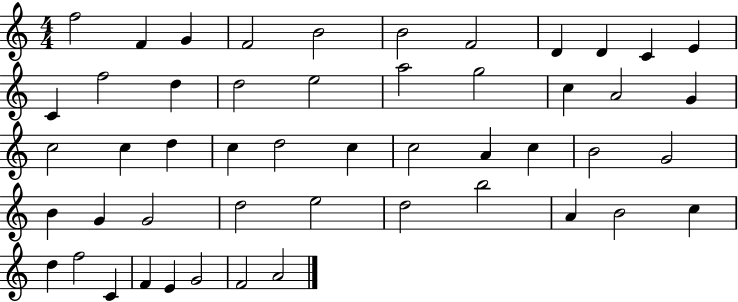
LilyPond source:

{
  \clef treble
  \numericTimeSignature
  \time 4/4
  \key c \major
  f''2 f'4 g'4 | f'2 b'2 | b'2 f'2 | d'4 d'4 c'4 e'4 | \break c'4 f''2 d''4 | d''2 e''2 | a''2 g''2 | c''4 a'2 g'4 | \break c''2 c''4 d''4 | c''4 d''2 c''4 | c''2 a'4 c''4 | b'2 g'2 | \break b'4 g'4 g'2 | d''2 e''2 | d''2 b''2 | a'4 b'2 c''4 | \break d''4 f''2 c'4 | f'4 e'4 g'2 | f'2 a'2 | \bar "|."
}